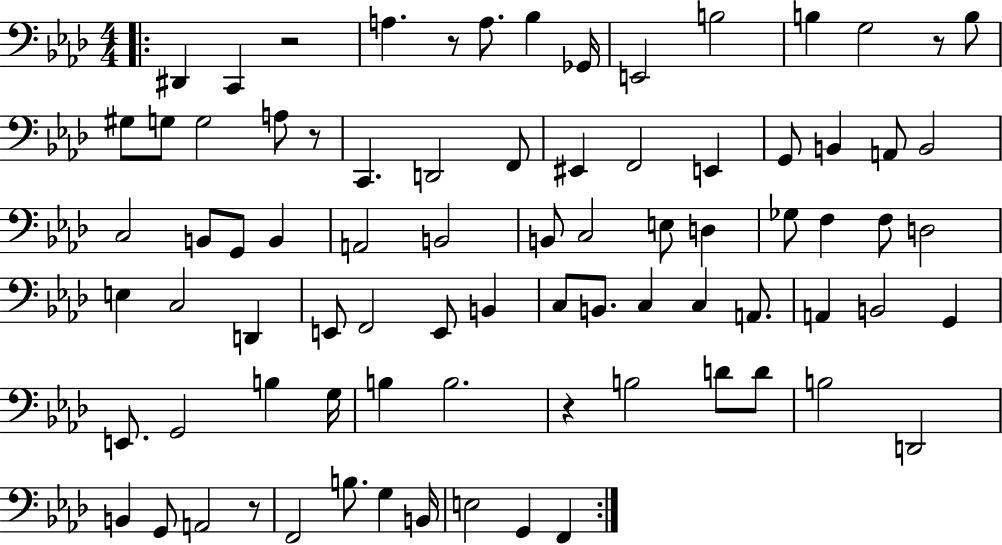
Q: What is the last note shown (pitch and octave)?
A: F2